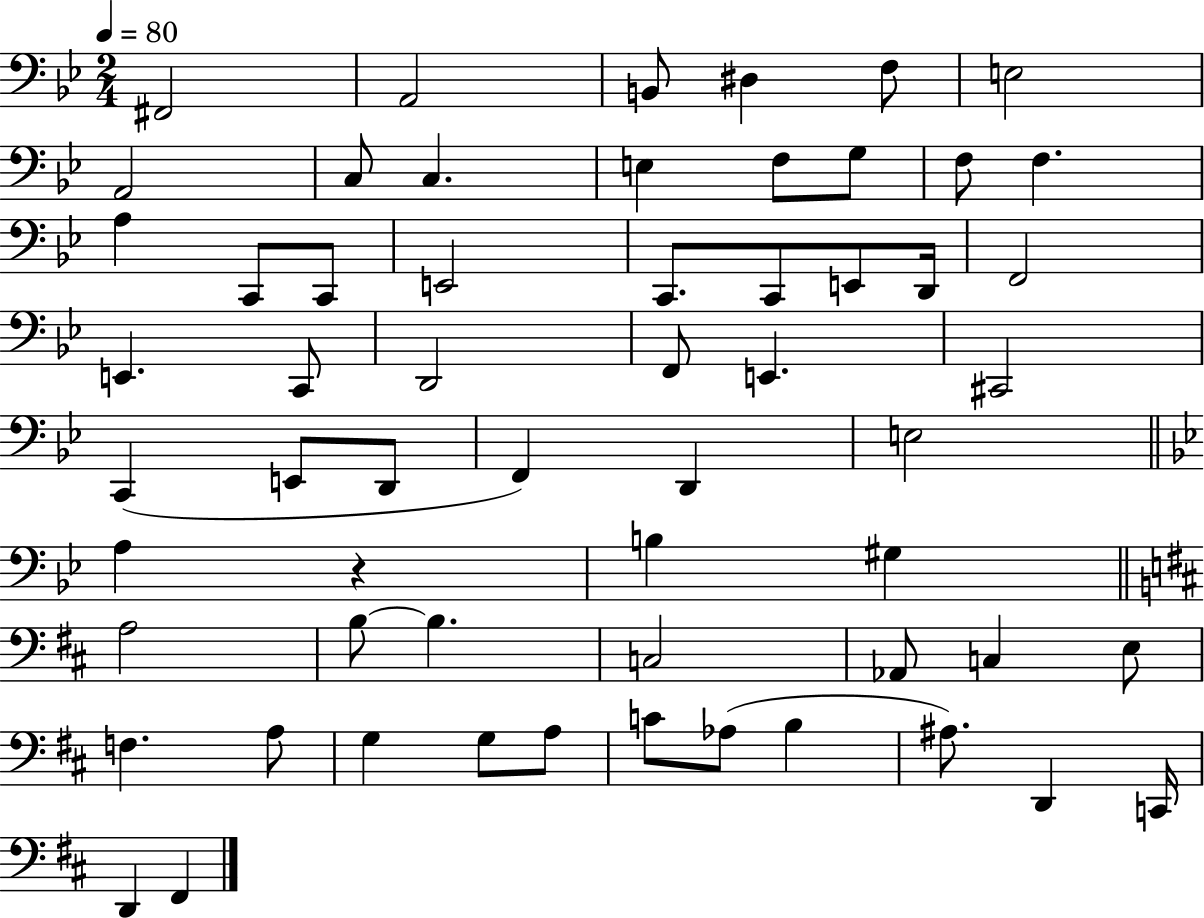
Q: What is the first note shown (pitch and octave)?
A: F#2